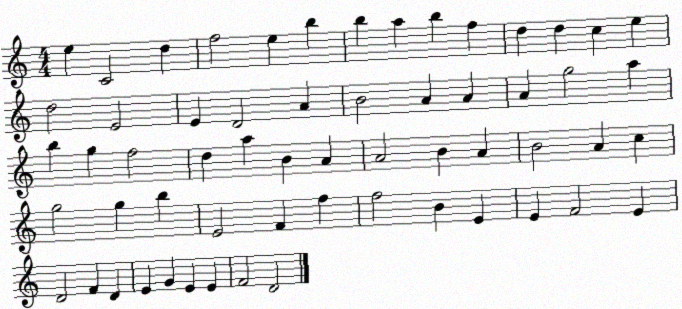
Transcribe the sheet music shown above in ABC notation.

X:1
T:
M:4/4
L:1/8
K:C
e2 C4 d2 | f4 e2 b2 | b2 a2 b2 f2 | d2 d2 c2 e2 |
d4 E4 | E2 D4 A2 | B4 A2 A2 | A2 g4 a2 |
b2 g2 f4 | d2 a2 B2 A2 | A4 B2 A2 | B4 A2 c2 |
g4 g2 b2 | E4 F2 f2 | f4 B2 E2 | E2 F4 E2 |
D4 F2 D2 | E2 G2 E2 E2 | F4 D4 |]